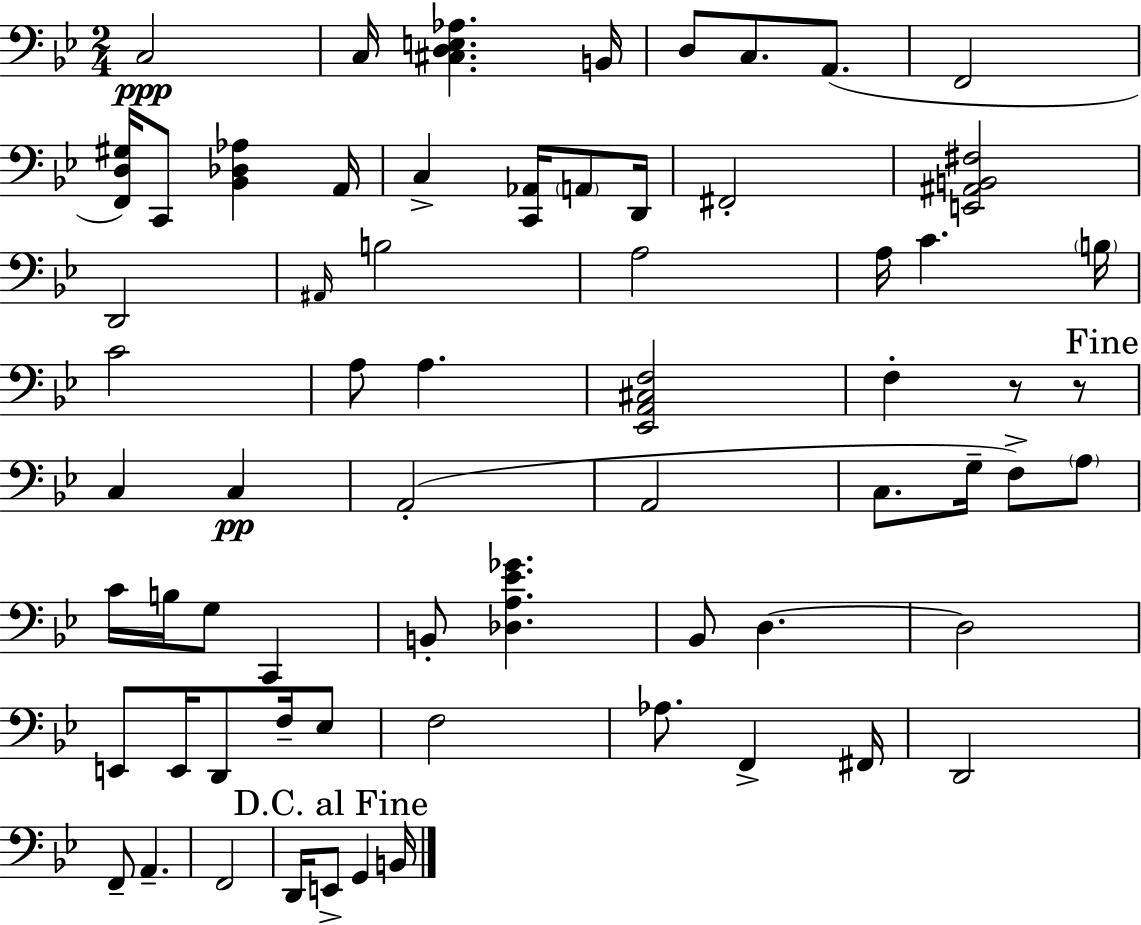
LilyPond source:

{
  \clef bass
  \numericTimeSignature
  \time 2/4
  \key g \minor
  c2\ppp | c16 <cis d e aes>4. b,16 | d8 c8. a,8.( | f,2 | \break <f, d gis>16) c,8 <bes, des aes>4 a,16 | c4-> <c, aes,>16 \parenthesize a,8 d,16 | fis,2-. | <e, ais, b, fis>2 | \break d,2 | \grace { ais,16 } b2 | a2 | a16 c'4. \parenthesize b16 | \break c'2 | a8 a4. | <ees, a, cis f>2 | f4-. r8 r8 | \break \once \override Score.RehearsalMark.break-visibility = #begin-of-line-invisible \once \override Score.RehearsalMark.self-alignment-X = #RIGHT \mark "Fine" c4 c4\pp | a,2-.( | a,2 | c8. g16-- f8->) \parenthesize a8 | \break c'16 b16 g8 c,4 | b,8-. <des a ees' ges'>4. | bes,8 d4.~ | d2 | \break e,8 e,16 d,8 f16-- ees8 | f2 | aes8. f,4-> fis,16 | d,2 | \break f,8-- a,4.-- | f,2 | d,16 e,8-> g,4 b,16 | \once \override Score.RehearsalMark.break-visibility = #begin-of-line-invisible \once \override Score.RehearsalMark.self-alignment-X = #RIGHT \mark "D.C. al Fine" \bar "|."
}